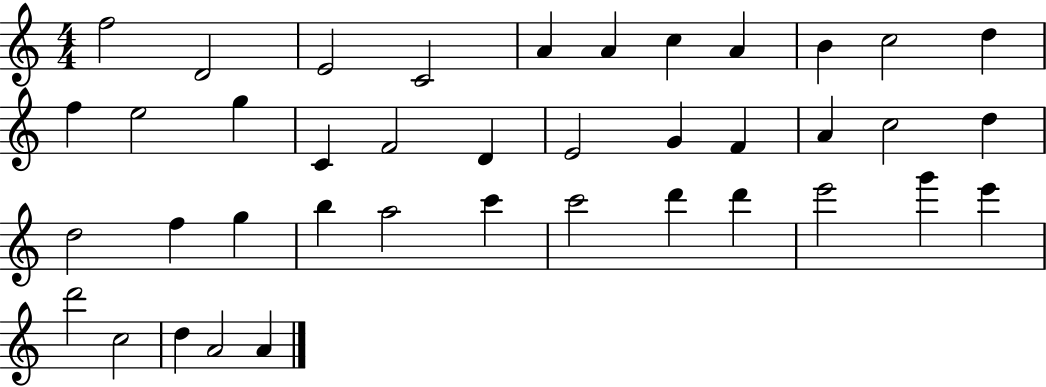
{
  \clef treble
  \numericTimeSignature
  \time 4/4
  \key c \major
  f''2 d'2 | e'2 c'2 | a'4 a'4 c''4 a'4 | b'4 c''2 d''4 | \break f''4 e''2 g''4 | c'4 f'2 d'4 | e'2 g'4 f'4 | a'4 c''2 d''4 | \break d''2 f''4 g''4 | b''4 a''2 c'''4 | c'''2 d'''4 d'''4 | e'''2 g'''4 e'''4 | \break d'''2 c''2 | d''4 a'2 a'4 | \bar "|."
}